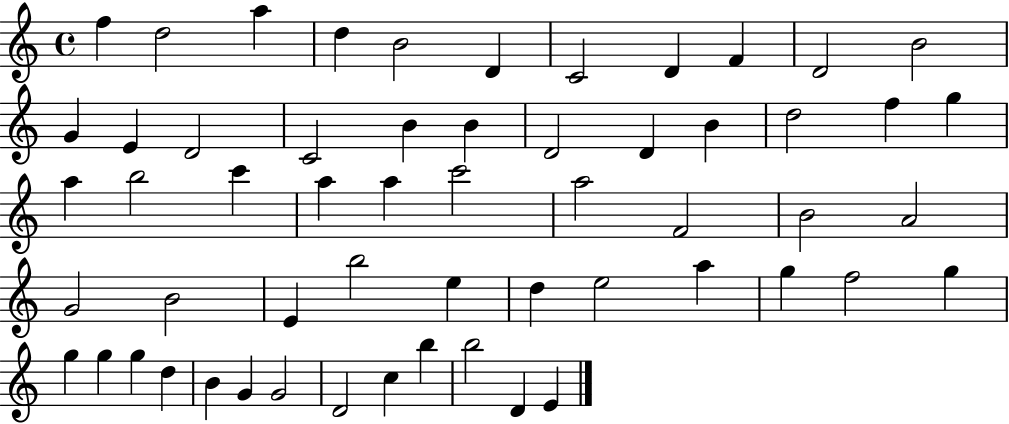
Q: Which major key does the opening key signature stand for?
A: C major